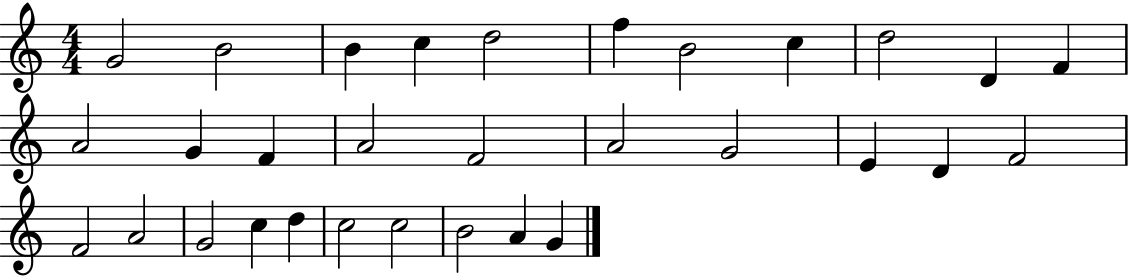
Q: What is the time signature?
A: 4/4